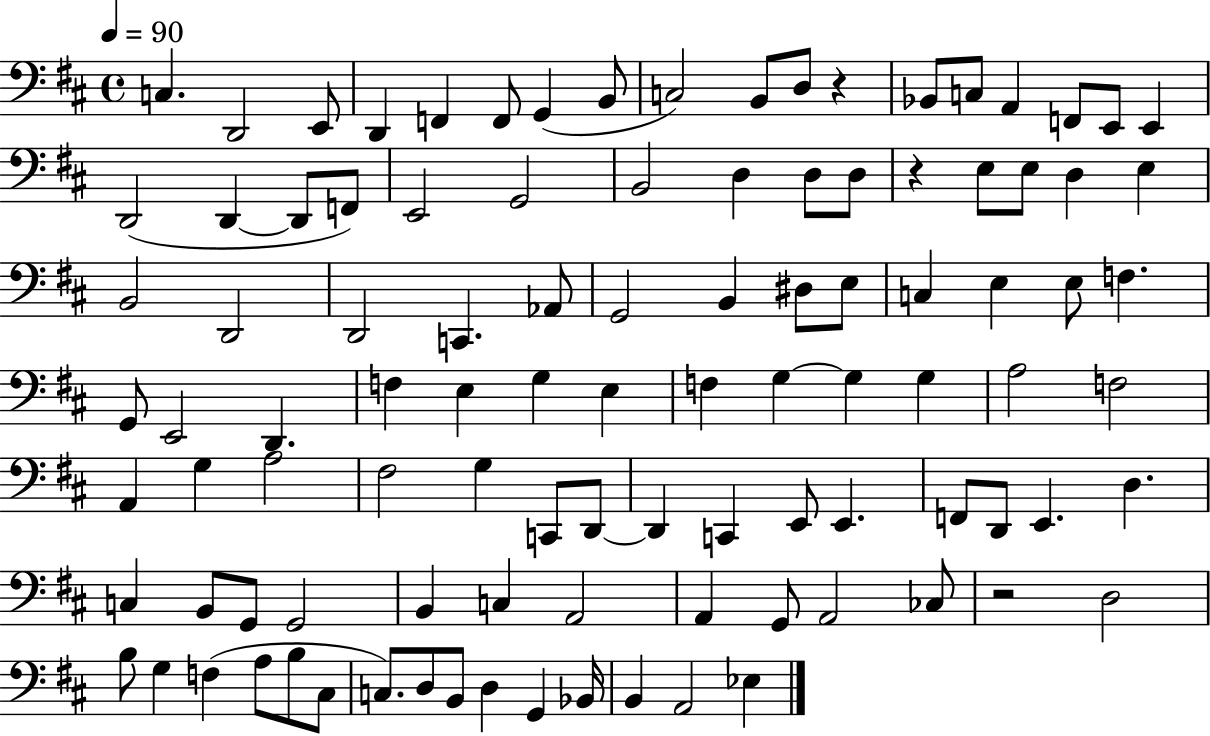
{
  \clef bass
  \time 4/4
  \defaultTimeSignature
  \key d \major
  \tempo 4 = 90
  c4. d,2 e,8 | d,4 f,4 f,8 g,4( b,8 | c2) b,8 d8 r4 | bes,8 c8 a,4 f,8 e,8 e,4 | \break d,2( d,4~ d,8 f,8) | e,2 g,2 | b,2 d4 d8 d8 | r4 e8 e8 d4 e4 | \break b,2 d,2 | d,2 c,4. aes,8 | g,2 b,4 dis8 e8 | c4 e4 e8 f4. | \break g,8 e,2 d,4. | f4 e4 g4 e4 | f4 g4~ g4 g4 | a2 f2 | \break a,4 g4 a2 | fis2 g4 c,8 d,8~ | d,4 c,4 e,8 e,4. | f,8 d,8 e,4. d4. | \break c4 b,8 g,8 g,2 | b,4 c4 a,2 | a,4 g,8 a,2 ces8 | r2 d2 | \break b8 g4 f4( a8 b8 cis8 | c8.) d8 b,8 d4 g,4 bes,16 | b,4 a,2 ees4 | \bar "|."
}